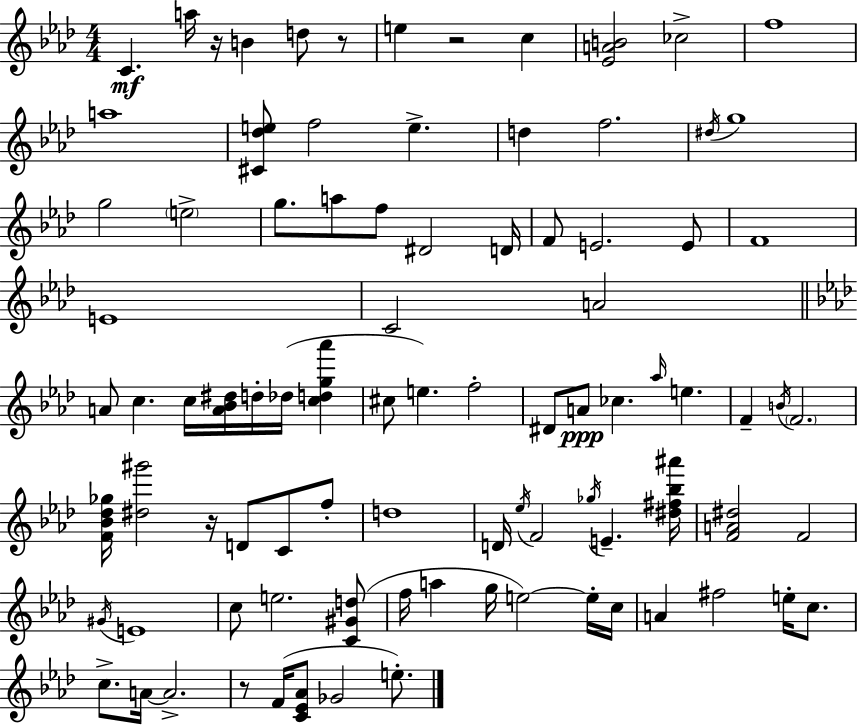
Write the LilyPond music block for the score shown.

{
  \clef treble
  \numericTimeSignature
  \time 4/4
  \key f \minor
  c'4.\mf a''16 r16 b'4 d''8 r8 | e''4 r2 c''4 | <ees' a' b'>2 ces''2-> | f''1 | \break a''1 | <cis' des'' e''>8 f''2 e''4.-> | d''4 f''2. | \acciaccatura { dis''16 } g''1 | \break g''2 \parenthesize e''2-> | g''8. a''8 f''8 dis'2 d'16 | f'8 e'2. e'8 | f'1 | \break e'1 | c'2 a'2 | \bar "||" \break \key aes \major a'8 c''4. c''16 <a' bes' dis''>16 d''16-. des''16( <c'' d'' g'' aes'''>4 | cis''8 e''4.) f''2-. | dis'8 a'8\ppp ces''4. \grace { aes''16 } e''4. | f'4-- \acciaccatura { b'16 } \parenthesize f'2. | \break <f' bes' des'' ges''>16 <dis'' gis'''>2 r16 d'8 c'8 f''8-. | d''1 | d'16 \acciaccatura { ees''16 } f'2 \acciaccatura { ges''16 } e'4.-- <dis'' fis'' bes'' ais'''>16 | <f' a' dis''>2 f'2 | \break \acciaccatura { gis'16 } e'1 | c''8 e''2. <c' gis' d''>8( | f''16 a''4 g''16 e''2~) e''16-. c''16 | a'4 fis''2 e''16-. c''8. | \break c''8.-> a'16~ a'2.-> | r8 f'16( <c' ees' aes'>8 ges'2 e''8.-.) | \bar "|."
}